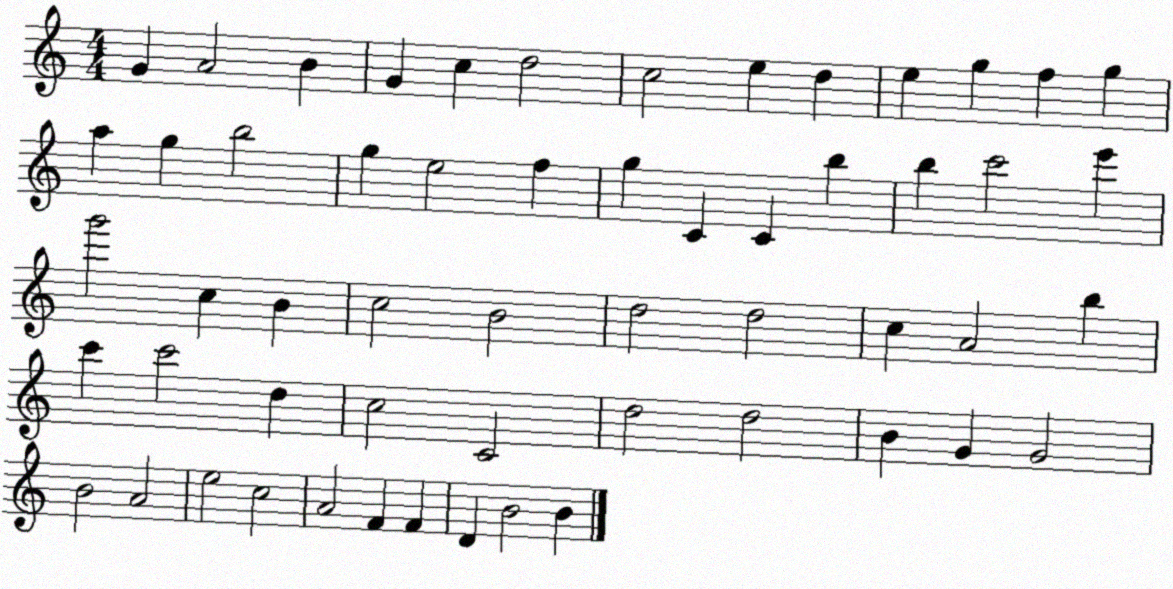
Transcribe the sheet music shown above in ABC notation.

X:1
T:
M:4/4
L:1/8
K:C
G2 A4 B2 | G2 c2 d4 | c4 e2 d2 | e2 g2 f2 g2 |
a2 g2 b4 | g2 e4 f2 | g2 C2 C2 b2 | b2 c'4 e'2 |
g'4 c2 B2 | c4 B4 | d4 d4 | c2 A4 b2 |
c'2 c'4 d2 | c4 C4 | d4 d4 | B2 G2 G4 |
B4 A4 | e4 c4 | A4 F2 F2 | D2 B4 B2 |]